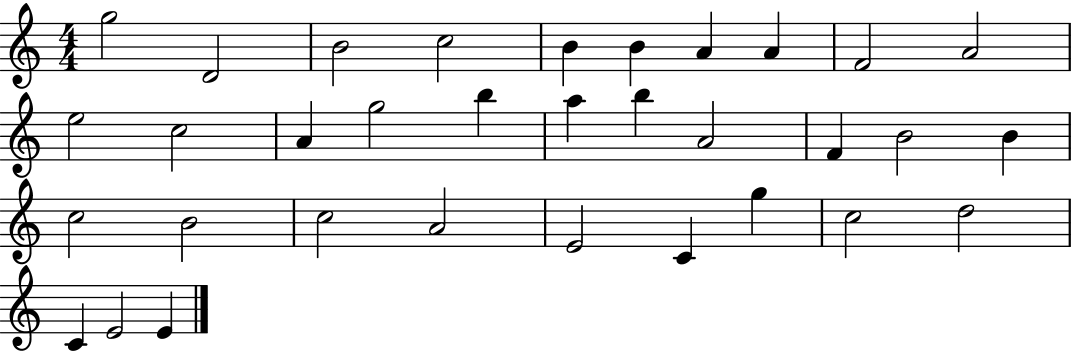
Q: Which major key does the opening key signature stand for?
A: C major